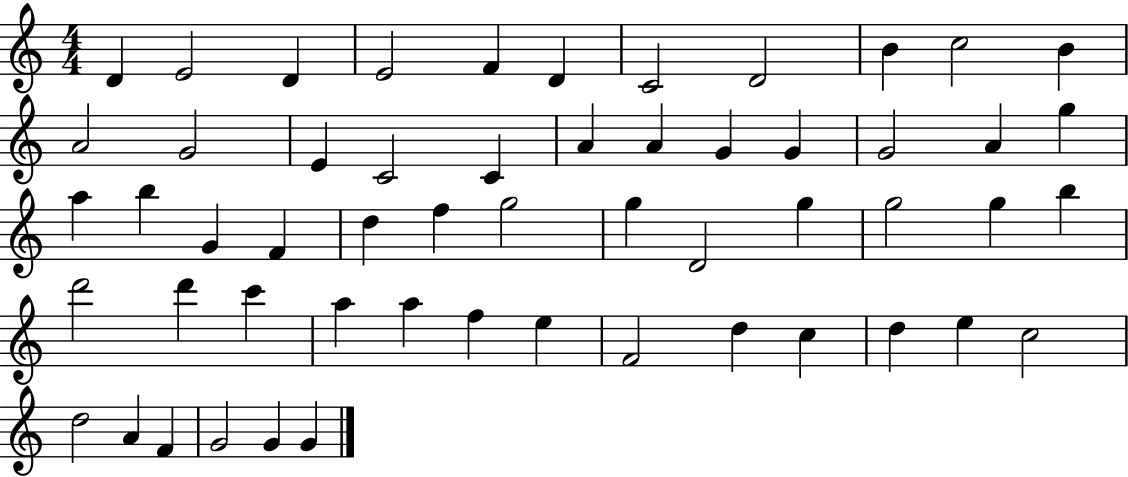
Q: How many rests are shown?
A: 0